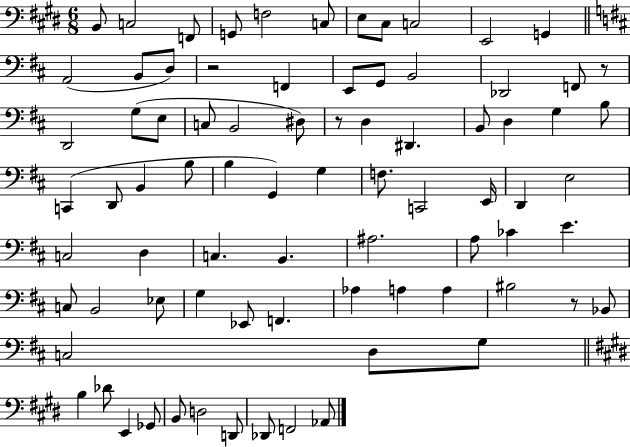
X:1
T:
M:6/8
L:1/8
K:E clef=bass
B,, =C,4 =F,, | =G,, =F,4 =C, | E, C, =C,4 | E,,4 =G,,2 ||
K:Bm clef=bass
(A,,4 B,, D,) | z4 =F,,2 | E,, G,, B,,4 | _D,,4 =F,, z |
D,,4 (G, E, | =C, B,,4 ^D,) | z D,2 ^D,,3 | B,, D,2 G,2 B, |
(=C,,2 D,, B,,2 B, | B,2 G,,2) G,2 | =F,3/2 =C,,4 E,,/2 | D,,2 E,4 |
=C,4 D,2 | =C,3 B,,3 | ^A,6 | A, _C2 E3 |
=C, B,,4 _E, | G,2 _E,, =F,,3 | _A,2 =A,2 =A,2 | ^B,4 z _B,, |
=C,4 D, G, ||
K:E clef=bass
B,2 _D E,,2 _G,, | B,, =D,4 =D,, | _D,, =F,,4 _A,, |]